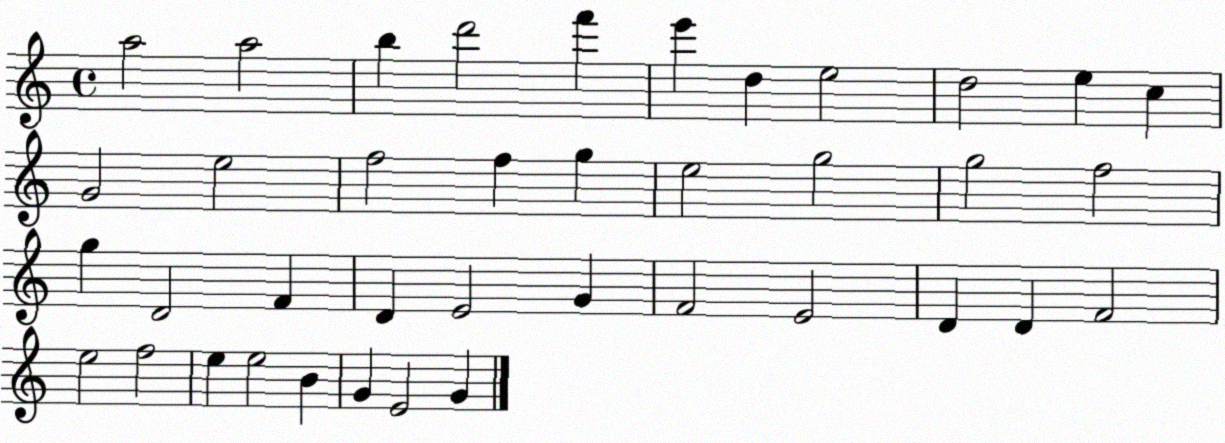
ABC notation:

X:1
T:
M:C
L:1/8
K:C
a4 a4 | b2 d'4 f'2 | e'2 d2 e4 | d4 e2 c2 |
G4 e4 | f4 f2 g2 | e4 g4 | g4 f4 |
g2 D4 F2 | D2 E4 G2 | F4 E4 | D2 D2 F4 |
e4 f4 | e2 e4 B2 | G2 E4 G2 |]